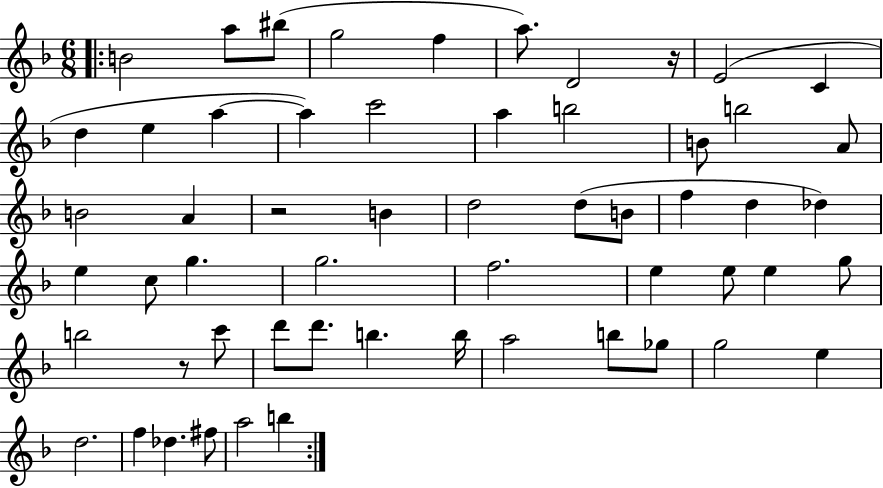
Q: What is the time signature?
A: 6/8